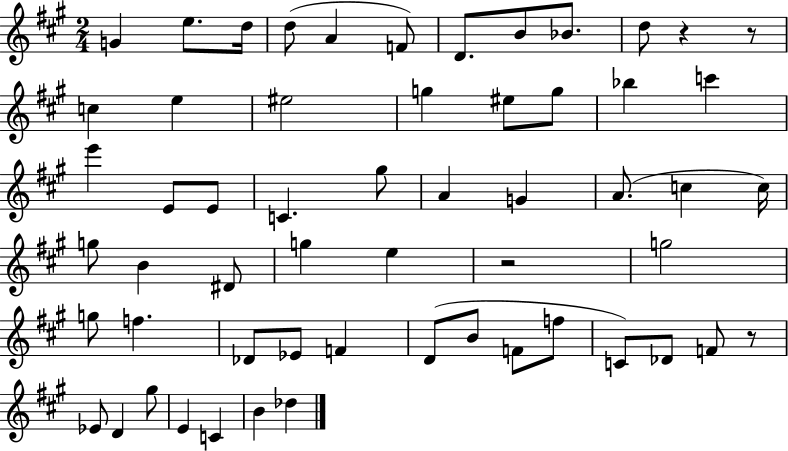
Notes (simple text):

G4/q E5/e. D5/s D5/e A4/q F4/e D4/e. B4/e Bb4/e. D5/e R/q R/e C5/q E5/q E#5/h G5/q E#5/e G5/e Bb5/q C6/q E6/q E4/e E4/e C4/q. G#5/e A4/q G4/q A4/e. C5/q C5/s G5/e B4/q D#4/e G5/q E5/q R/h G5/h G5/e F5/q. Db4/e Eb4/e F4/q D4/e B4/e F4/e F5/e C4/e Db4/e F4/e R/e Eb4/e D4/q G#5/e E4/q C4/q B4/q Db5/q